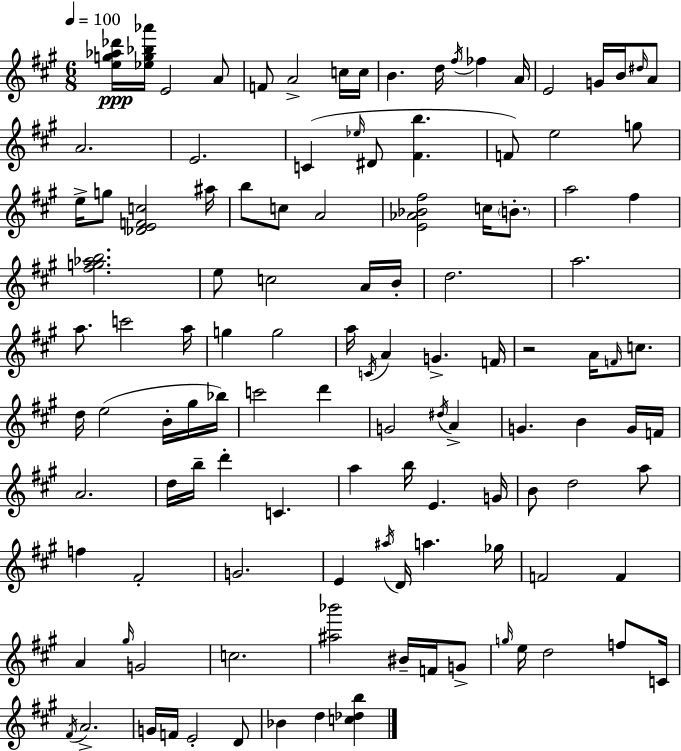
[E5,G5,Ab5,Db6]/s [Eb5,G5,Bb5,Ab6]/s E4/h A4/e F4/e A4/h C5/s C5/s B4/q. D5/s {F#5/s} Fb5/q A4/s E4/h G4/s B4/s {D#5/s} A4/e A4/h. E4/h. C4/q {Eb5/s} D#4/e [F#4,B5]/q. F4/e E5/h G5/e E5/s G5/e [Db4,E4,F4,C5]/h A#5/s B5/e C5/e A4/h [E4,Ab4,Bb4,F#5]/h C5/s B4/e. A5/h F#5/q [F#5,G5,Ab5,B5]/h. E5/e C5/h A4/s B4/s D5/h. A5/h. A5/e. C6/h A5/s G5/q G5/h A5/s {C4/s} A4/q G4/q. F4/s R/h A4/s {F4/s} C5/e. D5/s E5/h B4/s G#5/s Bb5/s C6/h D6/q G4/h {D#5/s} A4/q G4/q. B4/q G4/s F4/s A4/h. D5/s B5/s D6/q C4/q. A5/q B5/s E4/q. G4/s B4/e D5/h A5/e F5/q F#4/h G4/h. E4/q {A#5/s} D4/s A5/q. Gb5/s F4/h F4/q A4/q {G#5/s} G4/h C5/h. [A#5,Bb6]/h B#4/s F4/s G4/e {G5/s} E5/s D5/h F5/e C4/s {F#4/s} A4/h. G4/s F4/s E4/h D4/e Bb4/q D5/q [C5,Db5,B5]/q